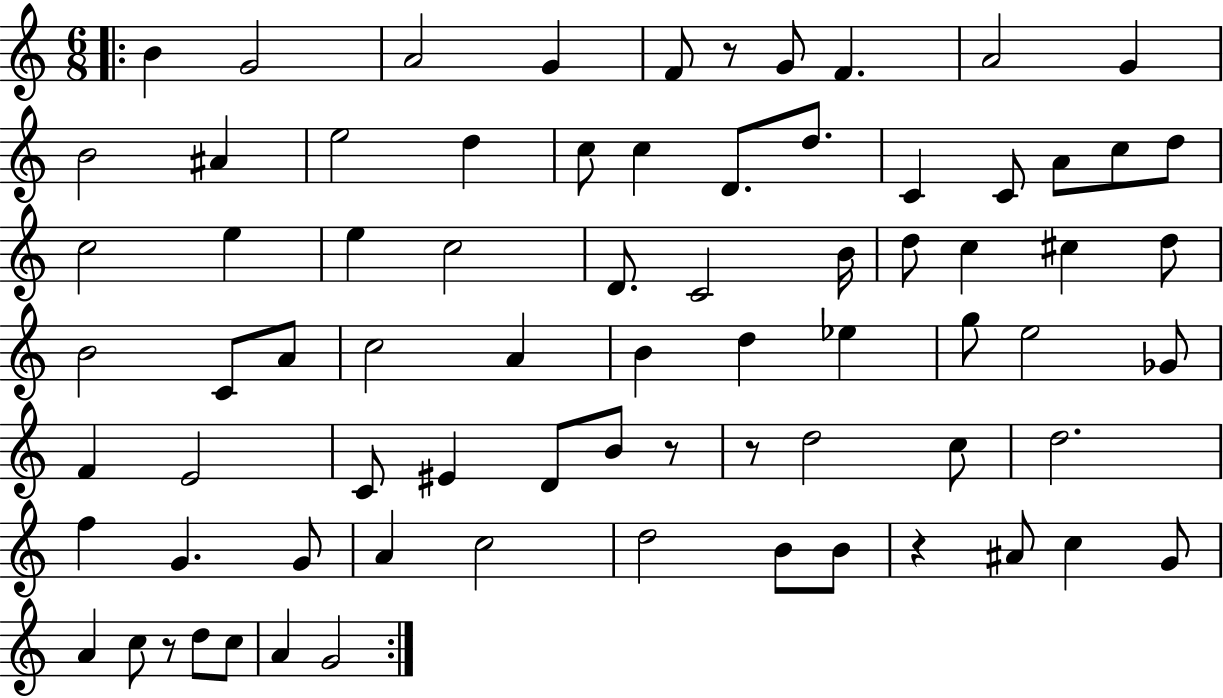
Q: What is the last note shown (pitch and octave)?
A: G4